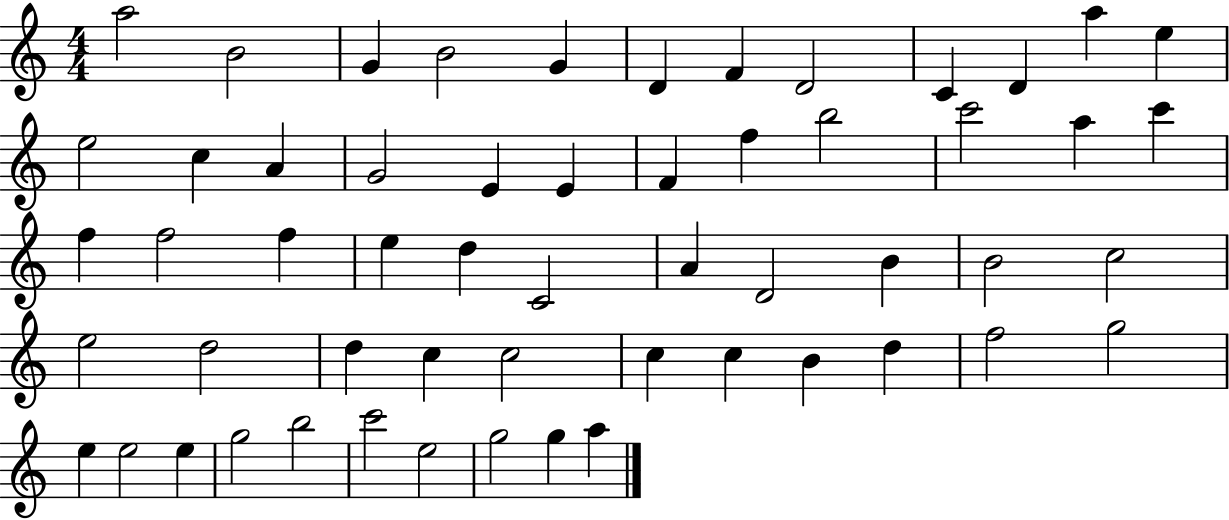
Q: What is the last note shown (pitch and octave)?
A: A5